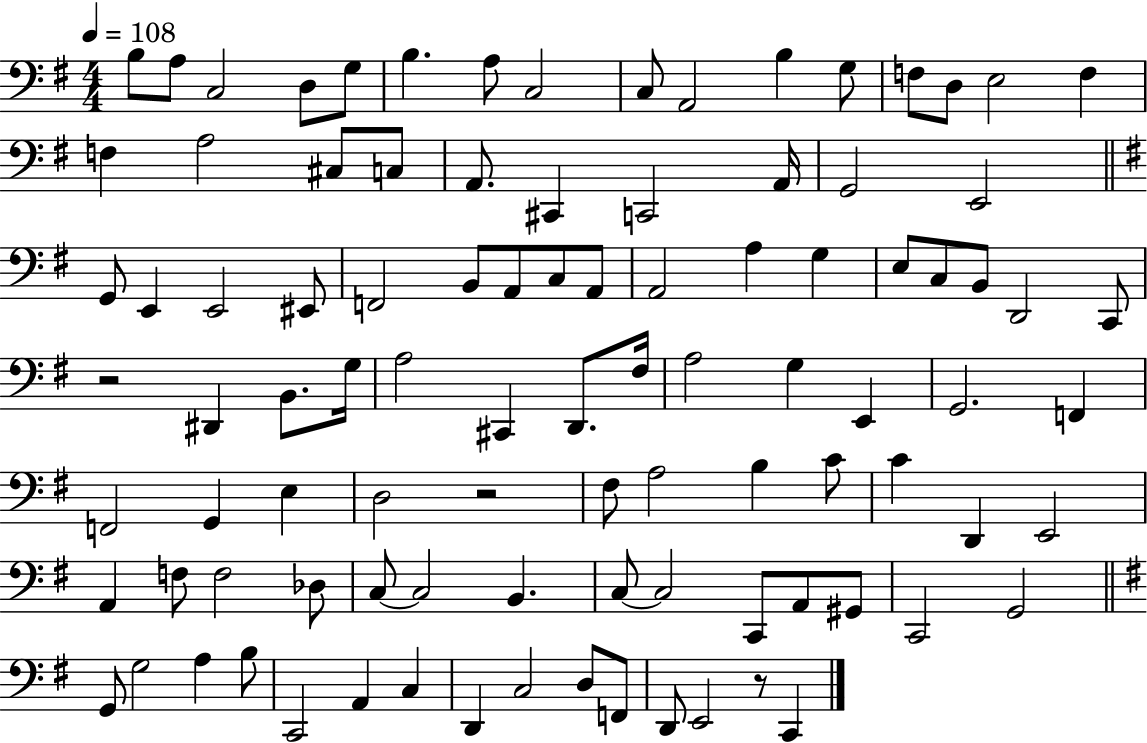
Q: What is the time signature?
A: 4/4